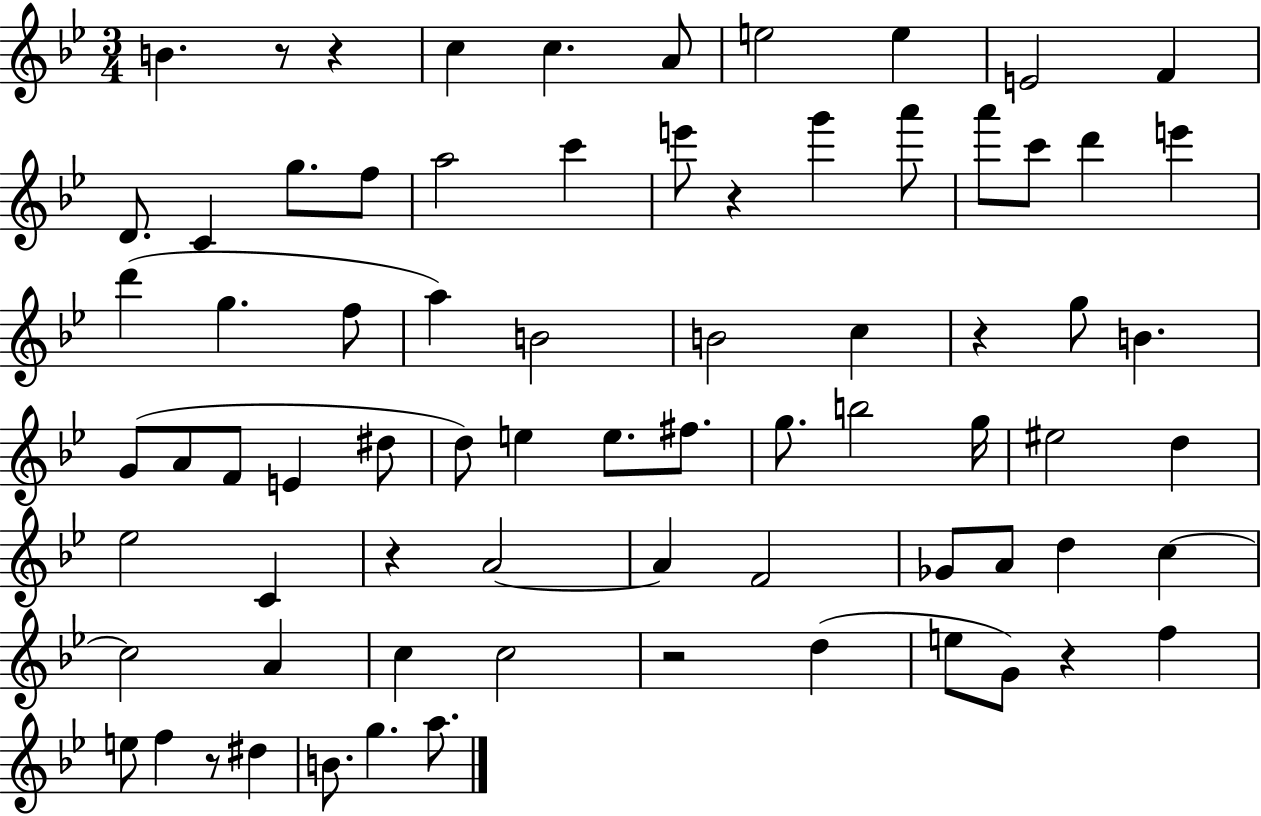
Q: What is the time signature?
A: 3/4